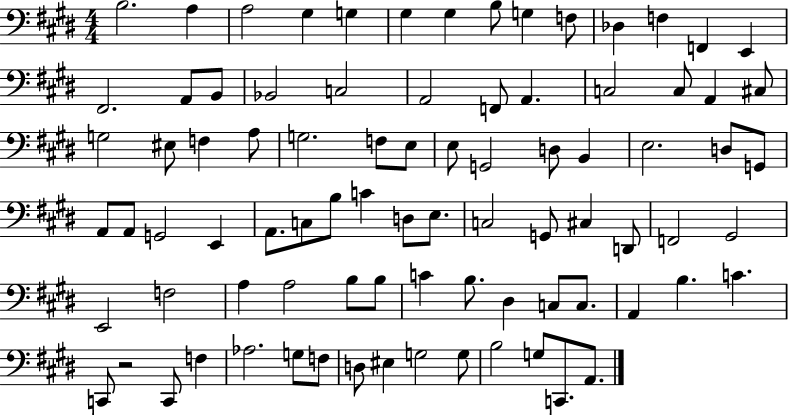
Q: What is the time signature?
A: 4/4